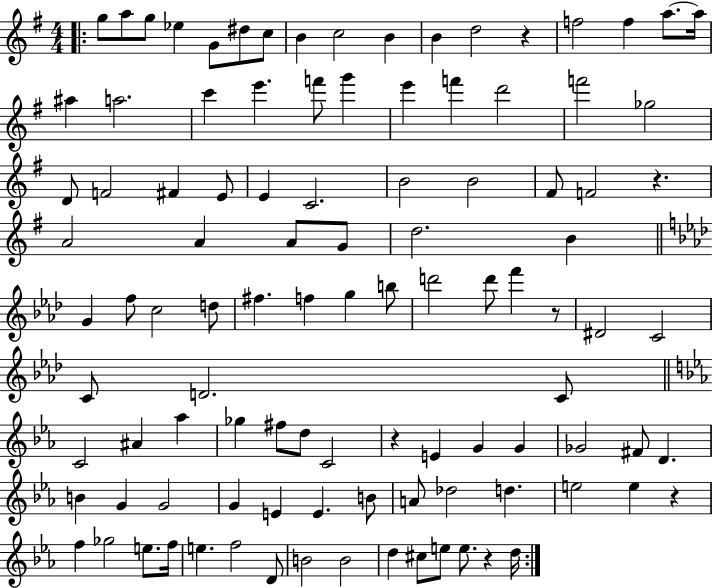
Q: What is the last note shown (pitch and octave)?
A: D5